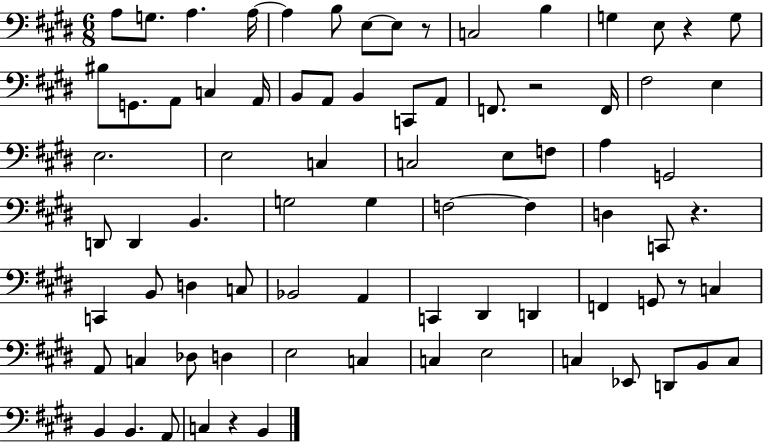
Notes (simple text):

A3/e G3/e. A3/q. A3/s A3/q B3/e E3/e E3/e R/e C3/h B3/q G3/q E3/e R/q G3/e B#3/e G2/e. A2/e C3/q A2/s B2/e A2/e B2/q C2/e A2/e F2/e. R/h F2/s F#3/h E3/q E3/h. E3/h C3/q C3/h E3/e F3/e A3/q G2/h D2/e D2/q B2/q. G3/h G3/q F3/h F3/q D3/q C2/e R/q. C2/q B2/e D3/q C3/e Bb2/h A2/q C2/q D#2/q D2/q F2/q G2/e R/e C3/q A2/e C3/q Db3/e D3/q E3/h C3/q C3/q E3/h C3/q Eb2/e D2/e B2/e C3/e B2/q B2/q. A2/e C3/q R/q B2/q